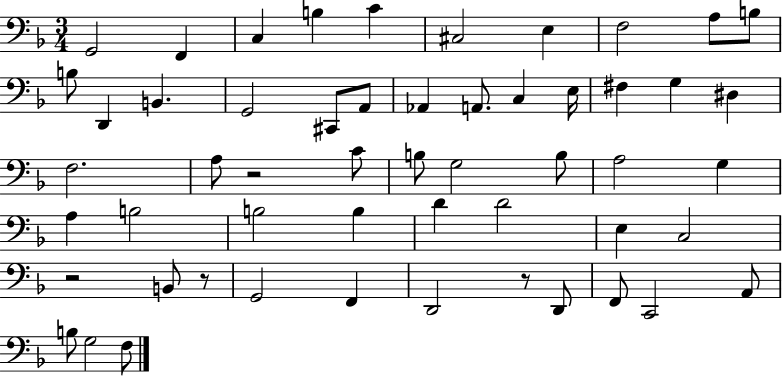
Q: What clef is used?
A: bass